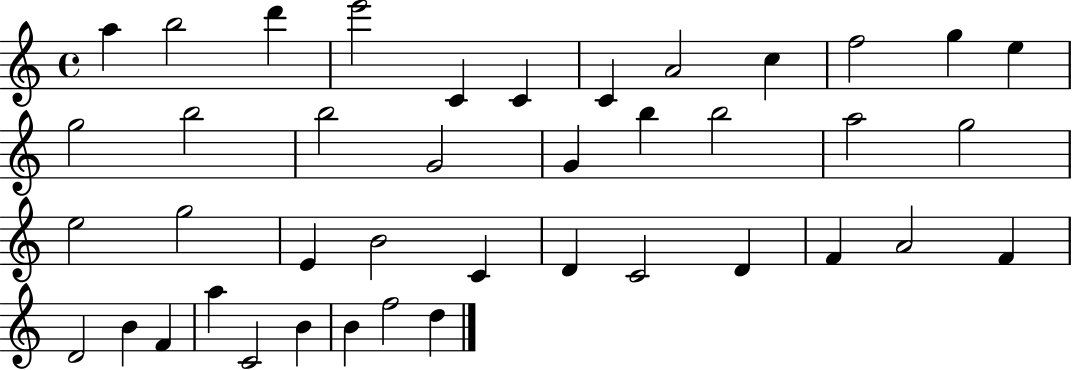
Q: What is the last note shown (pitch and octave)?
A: D5